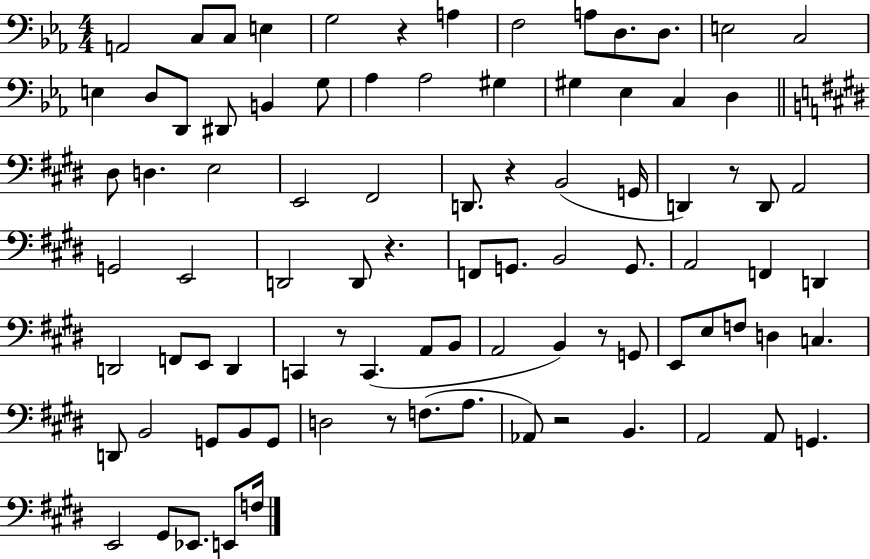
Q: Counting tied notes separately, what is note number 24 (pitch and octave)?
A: C3